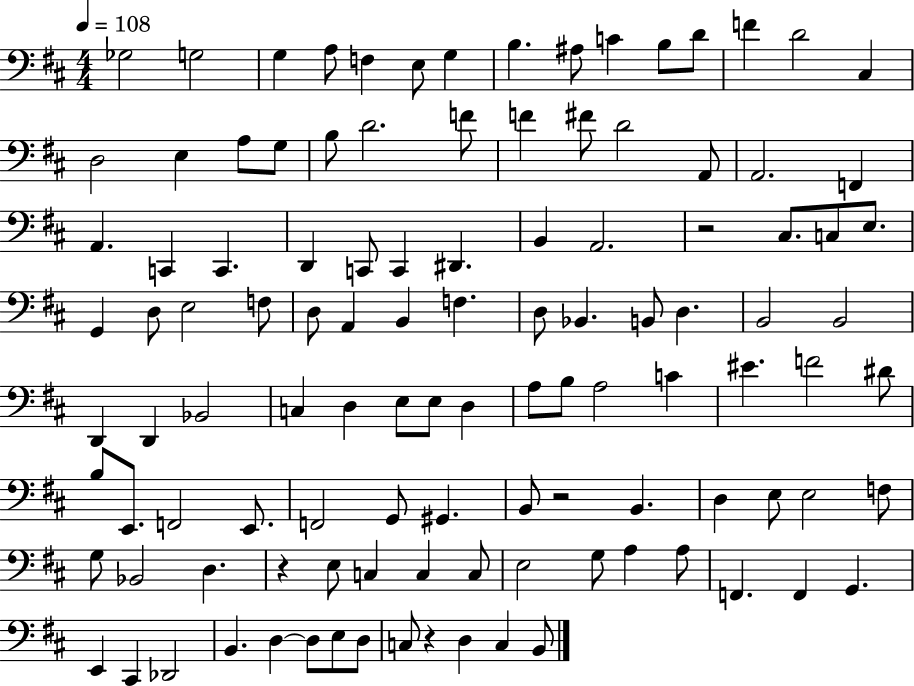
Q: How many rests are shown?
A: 4